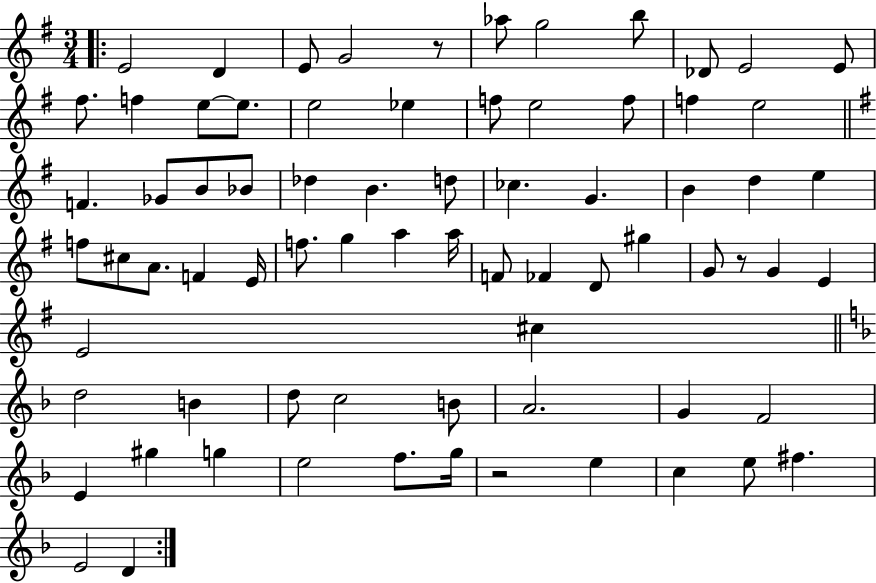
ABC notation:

X:1
T:
M:3/4
L:1/8
K:G
|: E4 D2 | E G4 z | _a g4 b | _D E4 E |
f3/2 =f2 e- e3/2 | e4 _e2 | =f e4 =f | =f2 e4 ||
K:Em
=F3 _G B _B | _d2 B3 =d | _c3 G3 | B2 d2 e2 |
=f ^c A3/2 =F2 E/2 | =f3/2 g2 a2 a/2 | =F _F2 D ^g2 | G z G2 E2 |
E4 ^c2 ||
K:F
d4 =B2 | d c4 =B | A6 | G2 F4 |
E2 ^g2 =g2 | e4 f3/2 g/2 | z4 e2 | c2 e ^f3 |
E4 D2 :|